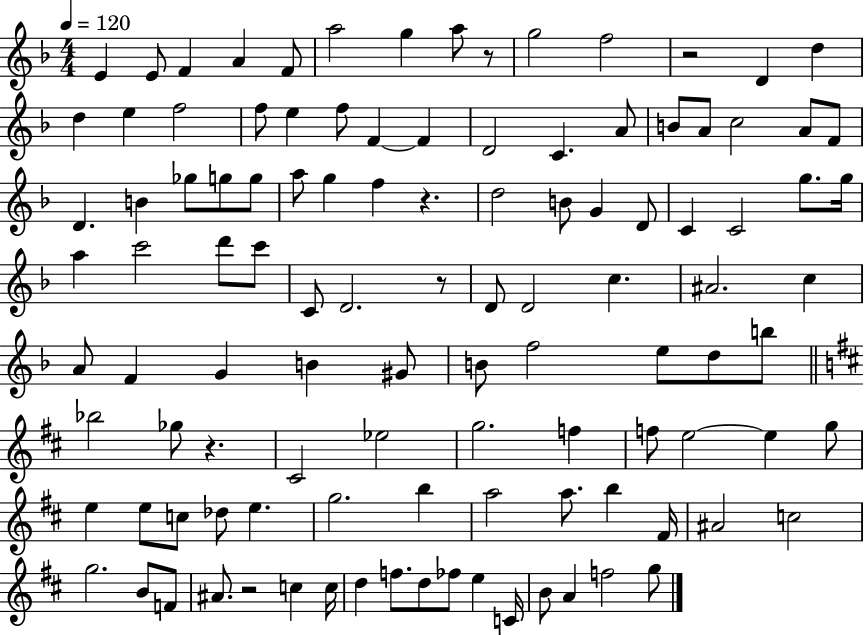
{
  \clef treble
  \numericTimeSignature
  \time 4/4
  \key f \major
  \tempo 4 = 120
  e'4 e'8 f'4 a'4 f'8 | a''2 g''4 a''8 r8 | g''2 f''2 | r2 d'4 d''4 | \break d''4 e''4 f''2 | f''8 e''4 f''8 f'4~ f'4 | d'2 c'4. a'8 | b'8 a'8 c''2 a'8 f'8 | \break d'4. b'4 ges''8 g''8 g''8 | a''8 g''4 f''4 r4. | d''2 b'8 g'4 d'8 | c'4 c'2 g''8. g''16 | \break a''4 c'''2 d'''8 c'''8 | c'8 d'2. r8 | d'8 d'2 c''4. | ais'2. c''4 | \break a'8 f'4 g'4 b'4 gis'8 | b'8 f''2 e''8 d''8 b''8 | \bar "||" \break \key b \minor bes''2 ges''8 r4. | cis'2 ees''2 | g''2. f''4 | f''8 e''2~ e''4 g''8 | \break e''4 e''8 c''8 des''8 e''4. | g''2. b''4 | a''2 a''8. b''4 fis'16 | ais'2 c''2 | \break g''2. b'8 f'8 | ais'8. r2 c''4 c''16 | d''4 f''8. d''8 fes''8 e''4 c'16 | b'8 a'4 f''2 g''8 | \break \bar "|."
}